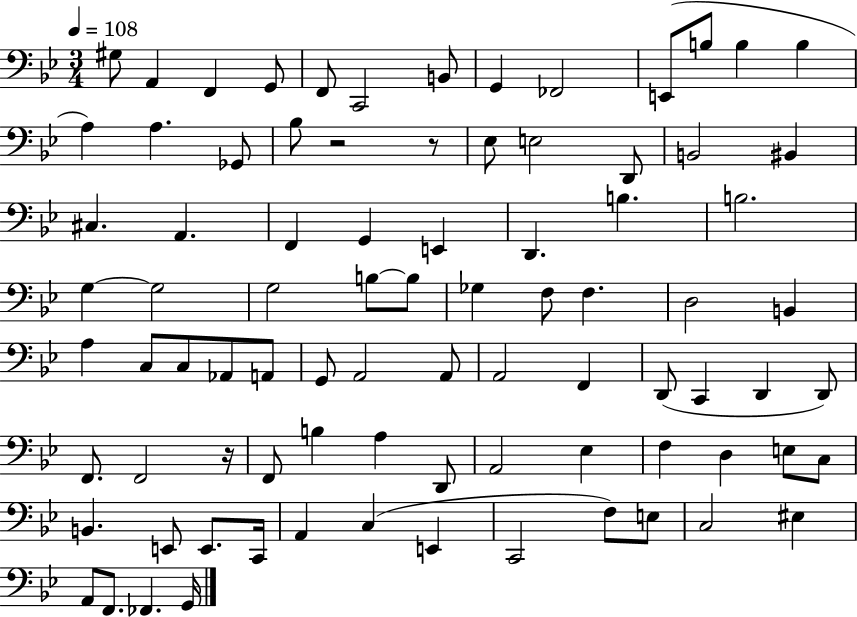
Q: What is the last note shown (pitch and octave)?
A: G2